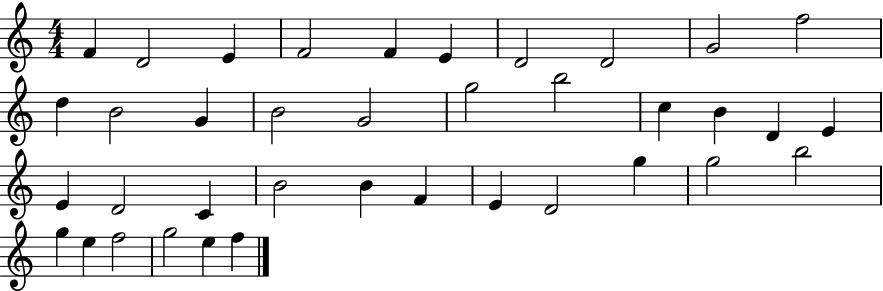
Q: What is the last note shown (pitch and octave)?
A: F5